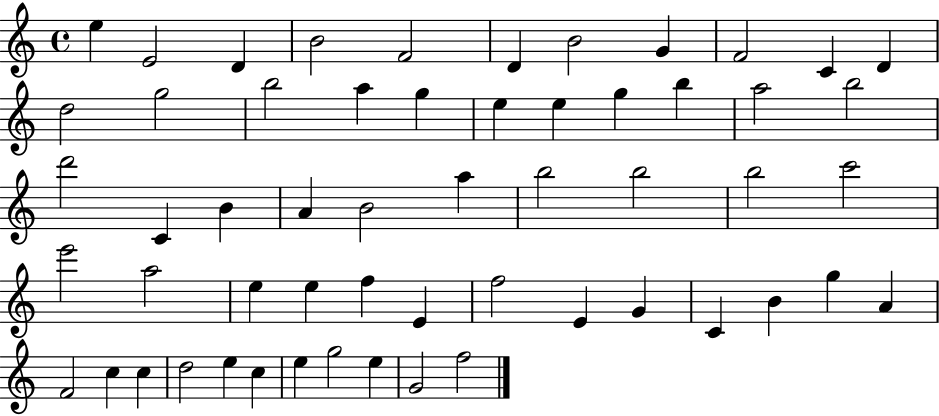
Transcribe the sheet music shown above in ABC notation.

X:1
T:
M:C
L:1/8
K:C
e2 E4 D2 | B4 F4 | D2 B4 G2 | F4 C2 D2 |
d4 g4 | b4 a2 g2 | e2 e2 g2 b2 | a4 b4 |
d'4 C2 B2 | A2 B4 a2 | b4 b4 | b4 c'4 |
e'4 a4 | e2 e2 f2 E2 | f4 E2 G2 | C2 B2 g2 A2 |
F4 c2 c2 | d4 e2 c2 | e2 g4 e2 | G4 f4 |]